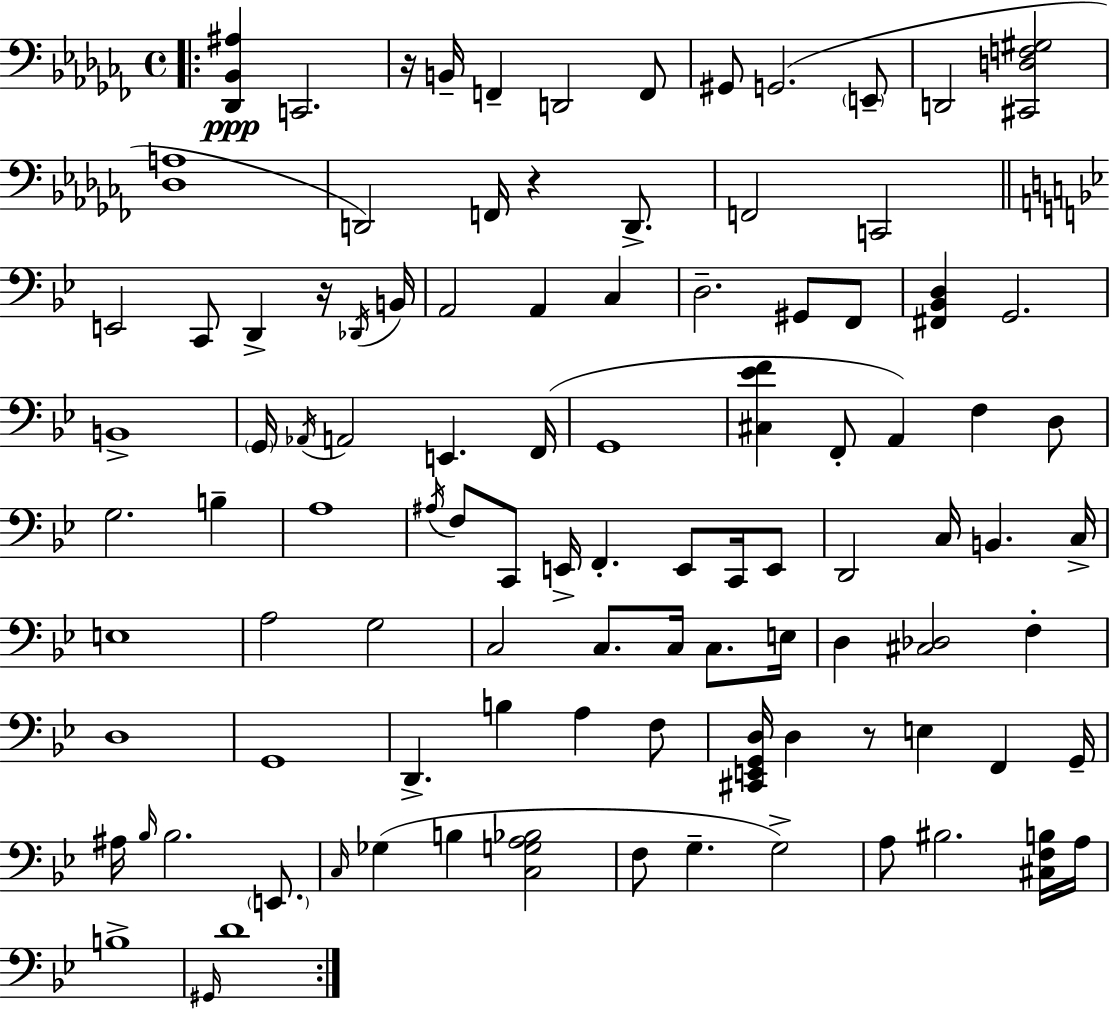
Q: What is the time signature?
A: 4/4